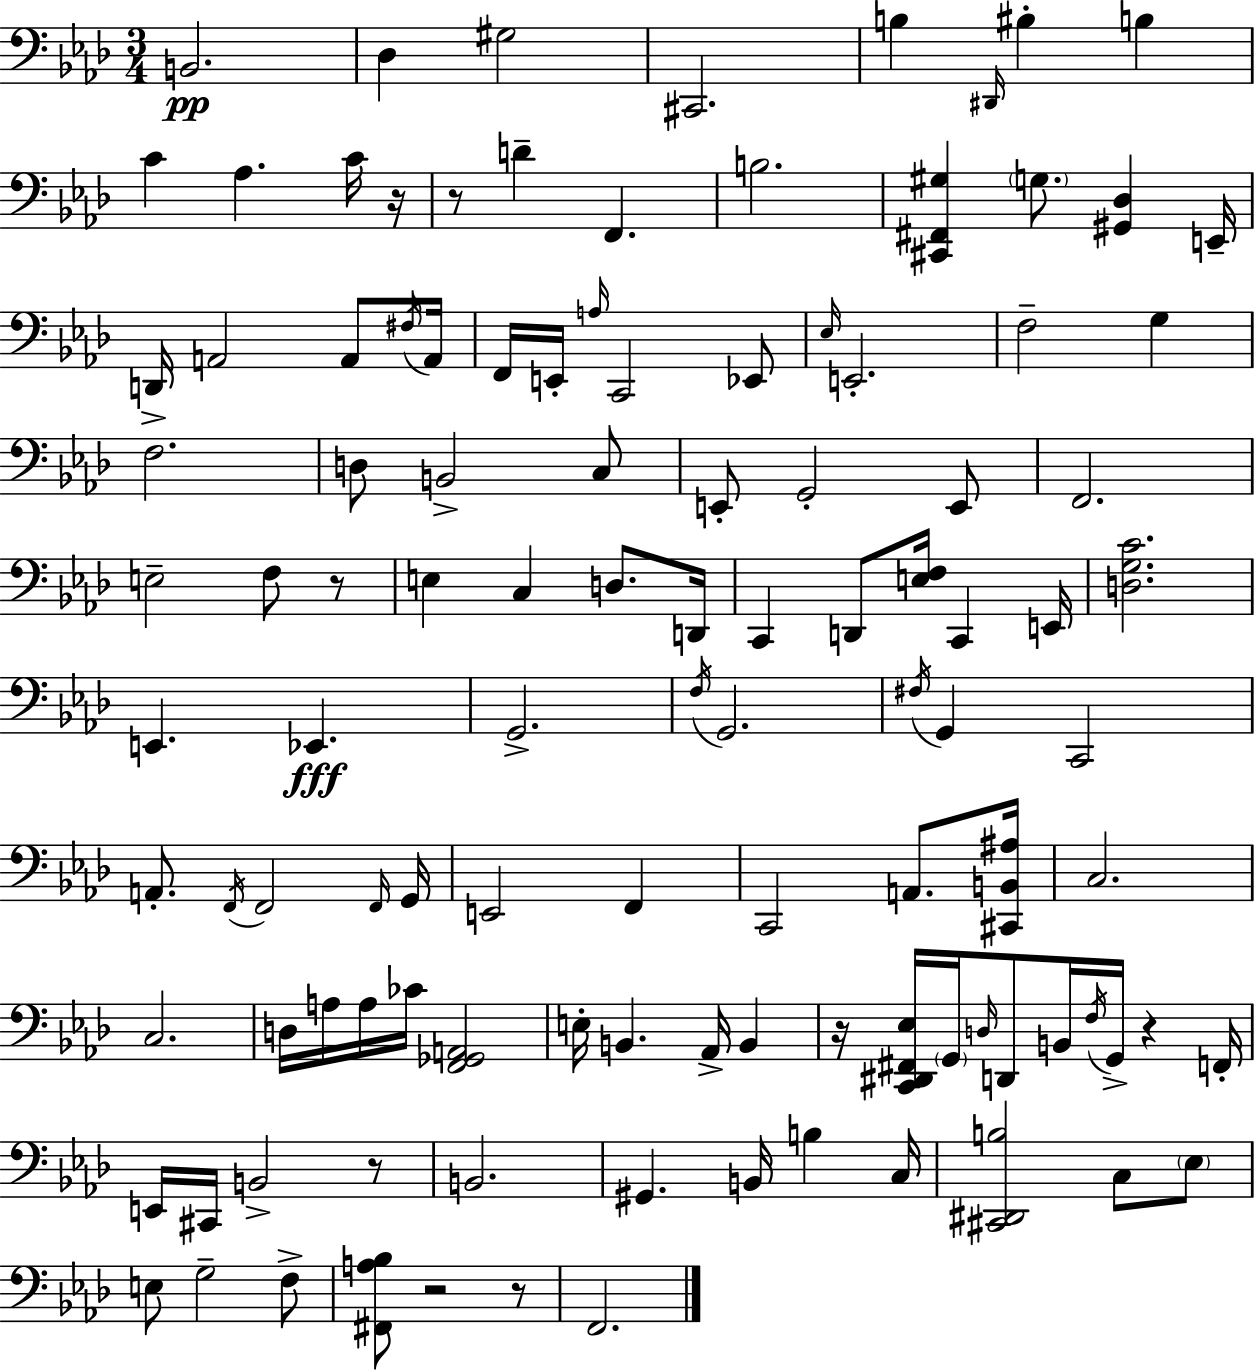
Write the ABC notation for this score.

X:1
T:
M:3/4
L:1/8
K:Fm clef=bass
!pp!=B,,6 | D,2 ^G,4 | ^C,,6 | =B,2 {^D,,/2} .^B,2 =B,2 |
C2 A,3 C/2 z/2 | z !tenuto!=D2 F,,3 | =B,6 | [^C,,^F,,^G,]2 =G,3/2 [^G,,D,]2 !tenuto!=E,,/2 |
!accent!=D,,/2 =A,,4 =A,, {/^F,/2} =A,,/2 | F,,/2 .=E,,/2 {=A,/2} C,,4 _E,, | {E,/2} .=E,,6 | !tenuto!F,4 G,2 |
F,6 | =D, !accent!=B,,4 C, | .=E,, .G,,4 =E,, | F,,6 |
!tenuto!=E,4 F, z | =E,2 C,2 =D,3/2 =D,,/2 | C,,2 =D,, [=E,F,]/2 C,,2 =E,,/2 | [=D,G,C]6 |
=E,,3 !fff!_E,,3 | !accent!G,,6 | {/F,/2} G,,6 | {/^F,/2} G,,2 C,,4 |
.=A,,3/2 {/F,,/2} F,,4 {F,,/2} G,,/2 | =E,,4 F,,2 | C,,4 =A,,3/2 [^C,,=B,,^A,]/2 | C,6 |
C,6 | =D,/2 =A,/2 =A,/2 _C/2 [F,,_G,,=A,,]4 | .=E,/2 =B,,3 !accent!A,,/2 =B,,2 | z/2 [C,,^D,,^F,,E,]/2 G,,/2 {=D,/2} =D,, =B,,/2 {/=F,/2} !accent!G,,/2 z2 .=F,,/2 |
=E,,/2 ^C,,/2 !accent!=B,,4 z | =B,,6 | ^G,,3 =B,,/2 =B,2 C,/2 | [^C,,^D,,=B,]4 =C, E, |
=E, !tenuto!G,4 !accent!F, | [^F,,=A,B,] z4 z | F,,6 |]